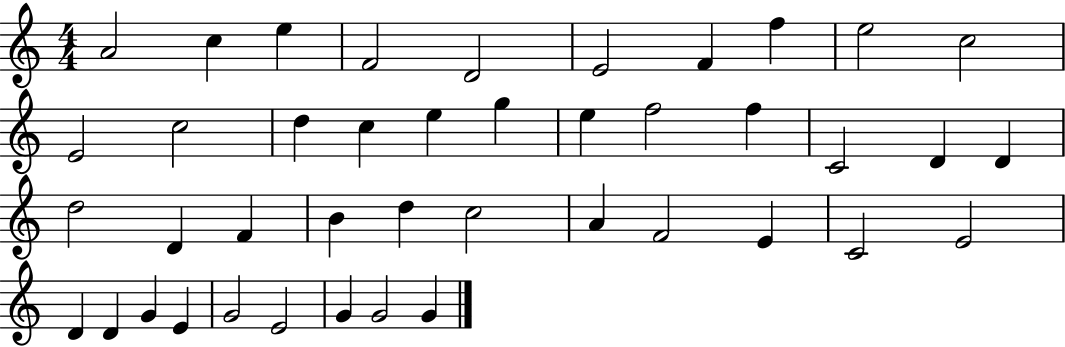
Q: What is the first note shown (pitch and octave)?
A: A4